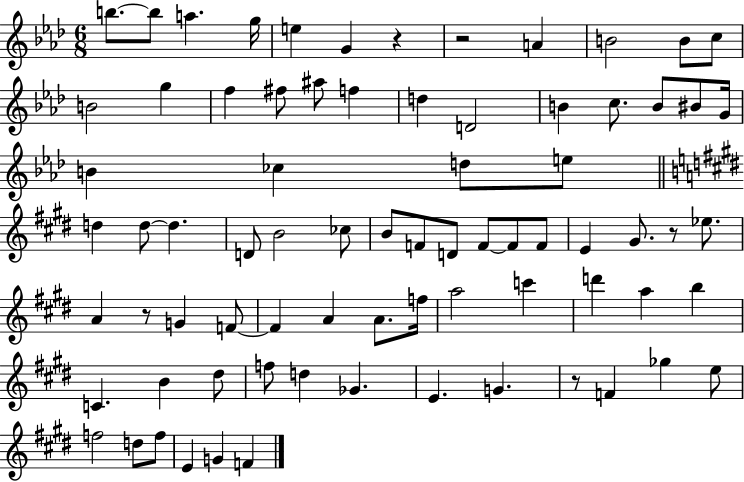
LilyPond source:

{
  \clef treble
  \numericTimeSignature
  \time 6/8
  \key aes \major
  b''8.~ b''8 a''4. g''16 | e''4 g'4 r4 | r2 a'4 | b'2 b'8 c''8 | \break b'2 g''4 | f''4 fis''8 ais''8 f''4 | d''4 d'2 | b'4 c''8. b'8 bis'8 g'16 | \break b'4 ces''4 d''8 e''8 | \bar "||" \break \key e \major d''4 d''8~ d''4. | d'8 b'2 ces''8 | b'8 f'8 d'8 f'8~ f'8 f'8 | e'4 gis'8. r8 ees''8. | \break a'4 r8 g'4 f'8~ | f'4 a'4 a'8. f''16 | a''2 c'''4 | d'''4 a''4 b''4 | \break c'4. b'4 dis''8 | f''8 d''4 ges'4. | e'4. g'4. | r8 f'4 ges''4 e''8 | \break f''2 d''8 f''8 | e'4 g'4 f'4 | \bar "|."
}